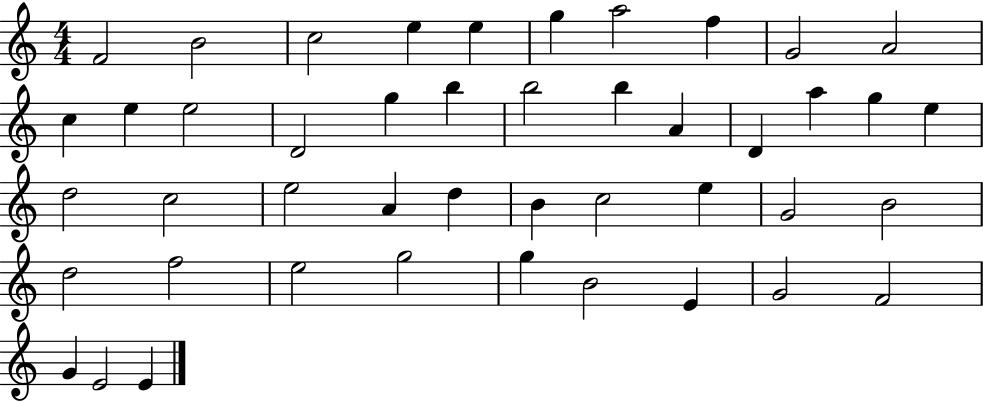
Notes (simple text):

F4/h B4/h C5/h E5/q E5/q G5/q A5/h F5/q G4/h A4/h C5/q E5/q E5/h D4/h G5/q B5/q B5/h B5/q A4/q D4/q A5/q G5/q E5/q D5/h C5/h E5/h A4/q D5/q B4/q C5/h E5/q G4/h B4/h D5/h F5/h E5/h G5/h G5/q B4/h E4/q G4/h F4/h G4/q E4/h E4/q